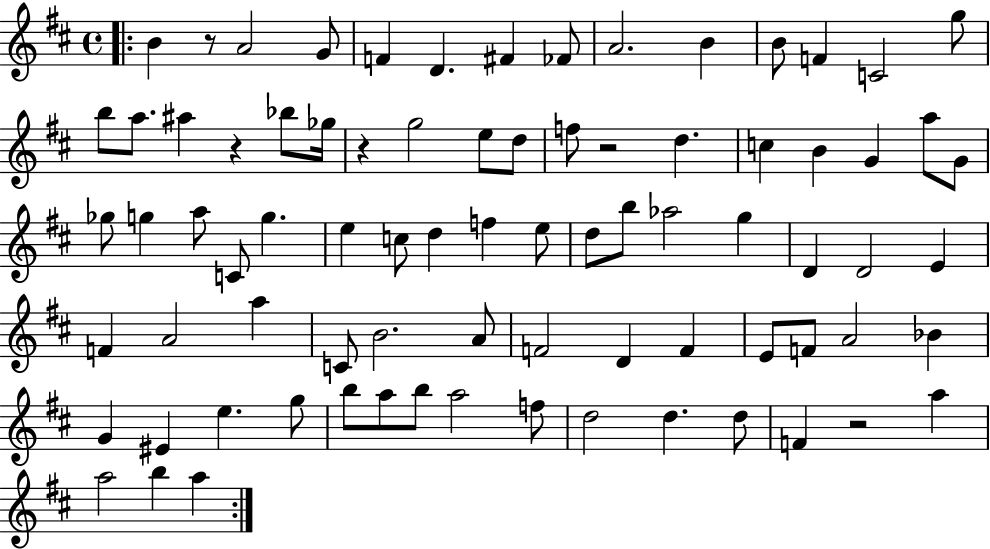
B4/q R/e A4/h G4/e F4/q D4/q. F#4/q Fb4/e A4/h. B4/q B4/e F4/q C4/h G5/e B5/e A5/e. A#5/q R/q Bb5/e Gb5/s R/q G5/h E5/e D5/e F5/e R/h D5/q. C5/q B4/q G4/q A5/e G4/e Gb5/e G5/q A5/e C4/e G5/q. E5/q C5/e D5/q F5/q E5/e D5/e B5/e Ab5/h G5/q D4/q D4/h E4/q F4/q A4/h A5/q C4/e B4/h. A4/e F4/h D4/q F4/q E4/e F4/e A4/h Bb4/q G4/q E#4/q E5/q. G5/e B5/e A5/e B5/e A5/h F5/e D5/h D5/q. D5/e F4/q R/h A5/q A5/h B5/q A5/q